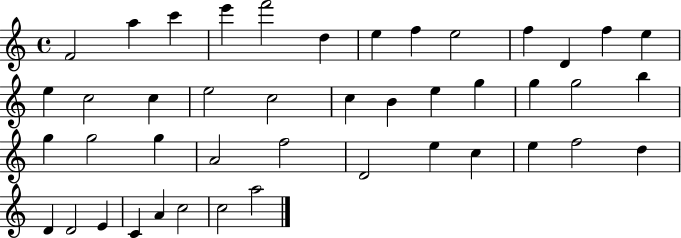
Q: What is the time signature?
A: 4/4